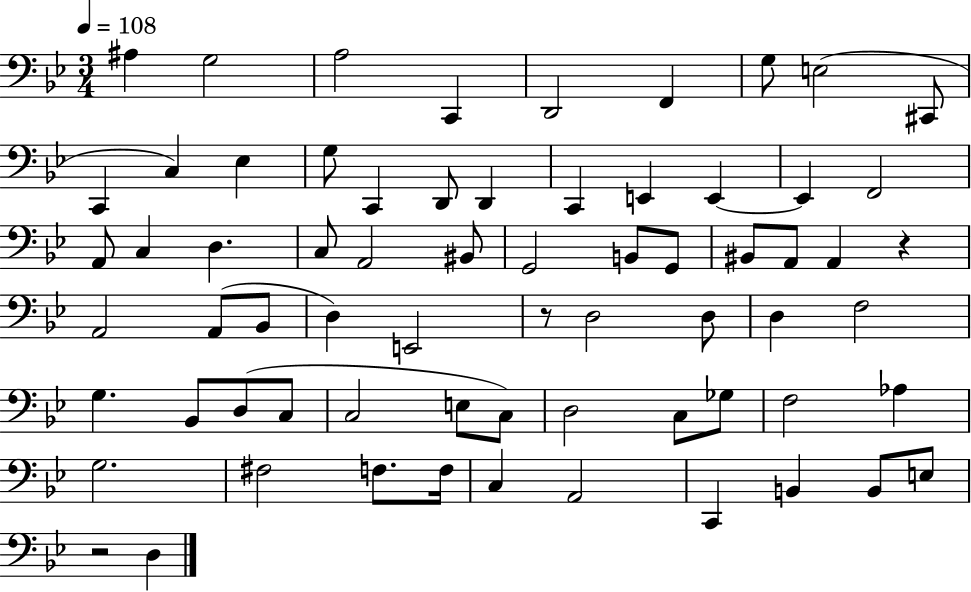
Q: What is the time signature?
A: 3/4